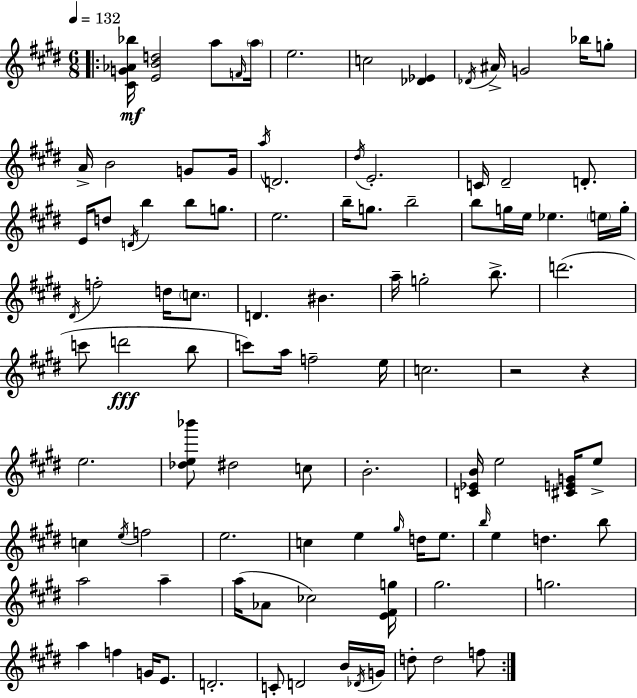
X:1
T:
M:6/8
L:1/8
Q:1/4=132
K:E
|: !mf![C=G_A_b]/2 [E=B=d]4 =a {=F/2} =a/2 | e6 | =c4 [_D_E]2 | {/_D/2} !accent!^A/2 =G4 _b/2 .=g |
!accent!A/2 B4 =G =G/2 | {/a/2} =D6 | {/d/2} .E6 | =C/2 !tenuto!D4 .=D3/2 |
E/2 =d {/=D/2} b2 b =g3/2 | e6 | !tenuto!b/2 =g3/2 !tenuto!b4 | b =g/2 e/2 _e3 =e/2 .=g/2 |
{/D/2} .=f4 =d/2 =c3/2 | =D3 ^B3 | !tenuto!a/2 .=g4 !accent!b3/2 | (=d'6 |
=c' !fff!=d'4 b | =c') a/2 !tenuto!=f4 e/2 | =c6 | z4 z2 |
e6 | [_de_b'] ^d4 =c | .B6 | [=C_EB]/2 =e4 [^C=E=G]/2 !accent!=e |
=c2 {/e/2} =f4 | e6 | =c2 e2 {g/2} =d/2 e3/2 | {b/2} e2 =d3 b |
a4 !tenuto!a2 | (a/2 _A _c4) [EF=g]/2 | g6 | =g6 |
a2 =f2 =G/2 E3/2 | .=D6 | .=C =D4 B/2 {/_D/2} =G/2 | .=d =d4 =f :|